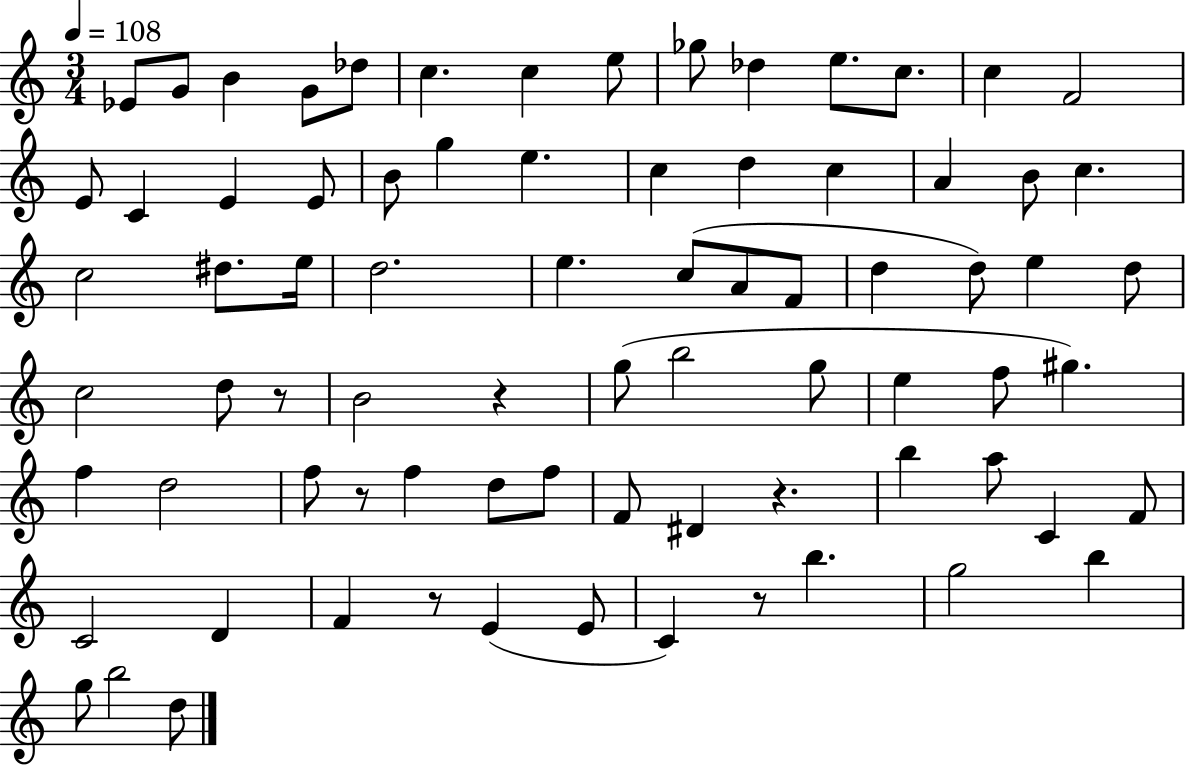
Eb4/e G4/e B4/q G4/e Db5/e C5/q. C5/q E5/e Gb5/e Db5/q E5/e. C5/e. C5/q F4/h E4/e C4/q E4/q E4/e B4/e G5/q E5/q. C5/q D5/q C5/q A4/q B4/e C5/q. C5/h D#5/e. E5/s D5/h. E5/q. C5/e A4/e F4/e D5/q D5/e E5/q D5/e C5/h D5/e R/e B4/h R/q G5/e B5/h G5/e E5/q F5/e G#5/q. F5/q D5/h F5/e R/e F5/q D5/e F5/e F4/e D#4/q R/q. B5/q A5/e C4/q F4/e C4/h D4/q F4/q R/e E4/q E4/e C4/q R/e B5/q. G5/h B5/q G5/e B5/h D5/e